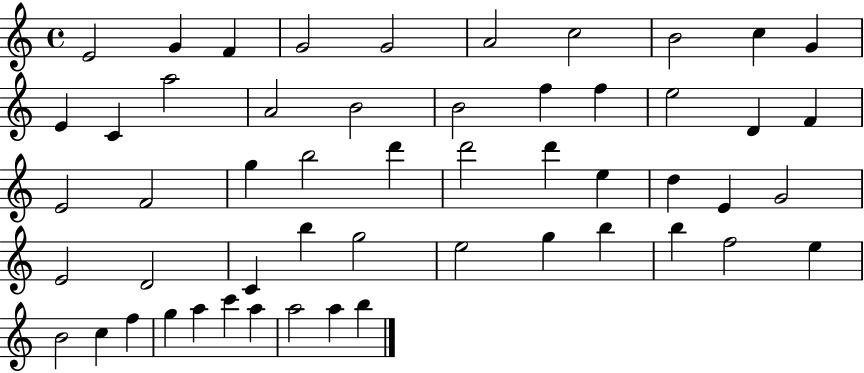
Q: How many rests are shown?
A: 0